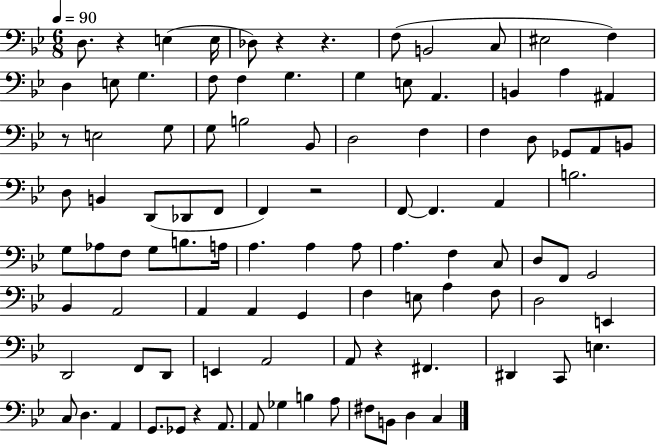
D3/e. R/q E3/q E3/s Db3/e R/q R/q. F3/e B2/h C3/e E#3/h F3/q D3/q E3/e G3/q. F3/e F3/q G3/q. G3/q E3/e A2/q. B2/q A3/q A#2/q R/e E3/h G3/e G3/e B3/h Bb2/e D3/h F3/q F3/q D3/e Gb2/e A2/e B2/e D3/e B2/q D2/e Db2/e F2/e F2/q R/h F2/e F2/q. A2/q B3/h. G3/e Ab3/e F3/e G3/e B3/e. A3/s A3/q. A3/q A3/e A3/q. F3/q C3/e D3/e F2/e G2/h Bb2/q A2/h A2/q A2/q G2/q F3/q E3/e A3/q F3/e D3/h E2/q D2/h F2/e D2/e E2/q A2/h A2/e R/q F#2/q. D#2/q C2/e E3/q. C3/e D3/q. A2/q G2/e. Gb2/e R/q A2/e. A2/e Gb3/q B3/q A3/e F#3/e B2/e D3/q C3/q